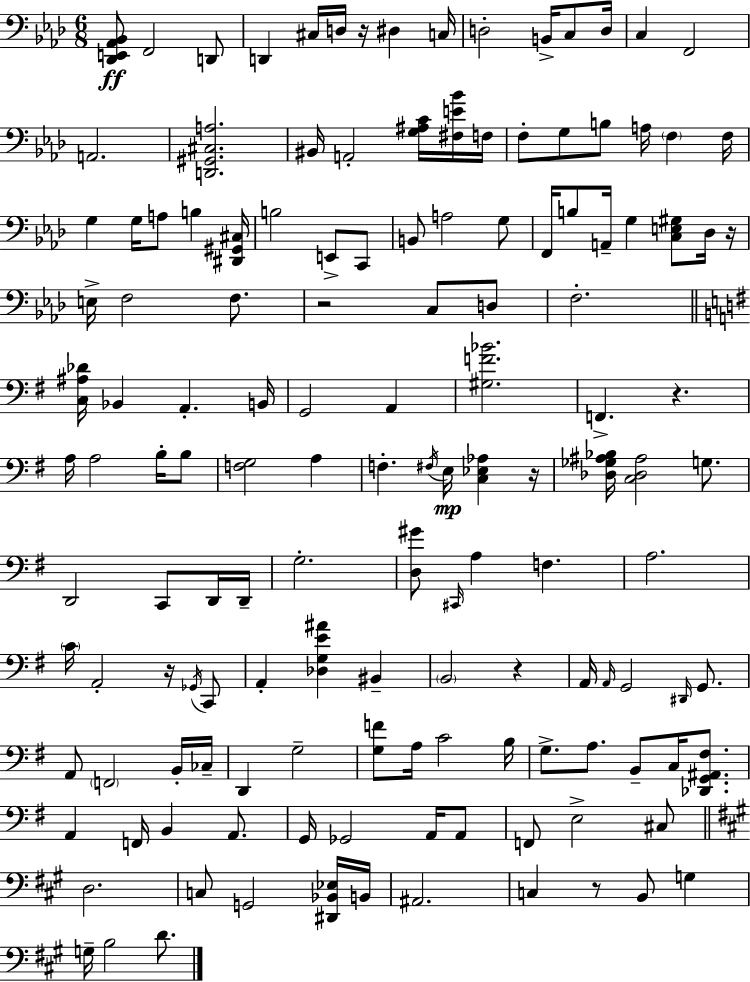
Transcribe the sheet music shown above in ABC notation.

X:1
T:
M:6/8
L:1/8
K:Fm clef=bass
!ff![D,,=E,,A,,B,,] F,,4 =D,, | =D,,2 ^C,/2 =D,/2 z/2 ^D,2 =C,/2 | .=D,4 !accent!=B,,/2 C, =D,/2 | C,2 F,,4 |
=A,,6 | [=D,,^G,,^C,=A,]6 | ^B,,/2 .=A,,4 [G,^A,C]/2 [^F,=E_B]/2 =F,/2 | .F, G, =B, =A,/2 F,2 F,/2 |
G,2 G,/2 =A, =B,2 [^D,,^G,,^C,]/2 | =B,4 !accent!=E,, C,, | =B,, =A,4 G, | F,,/2 =B, !tenuto!=A,,/2 G,2 [C,=E,^G,] D,/2 z/2 |
!accent!=E,/2 F,4 F,3/2 | z4 C, =D, | .F,6 ||
K:G clef=bass
[C,^A,_D]/2 _B,,2 .=A,,3 =B,,/2 | G,,4 A,,2 | [^G,=F_B]6 | !accent!=F,,3 z3 |
A,/2 A,4 .B,/2 B, | [=F,G,]4 A,2 | .=F,3 {/^F,/2} !mp!E,/2 [C,_E,_A,]2 z/2 | [_D,_G,^A,_B,]/2 [C,_D,^A,]4 =G,3/2 |
D,,4 C,, D,,/2 !tenuto!D,,/2 | .G,6 | [D,^G] {^C,,/2} A,2 =F,3 | A,6 |
C/2 .A,,4 z/2 {/_G,,/2} C,, | .A,,2 [_D,G,E^A]2 !tenuto!^B,,2 | B,,4 z2 | A,,/2 {A,,/2} G,,4 {^D,,/2} G,,3/2 |
A,, =F,,4 .B,,/2 !tenuto!_C,/2 | D,,2 !tenuto!G,4 | [G,=F] A,/2 C4 B,/2 | !accent!G,3/2 A,3/2 !tenuto!B,, C,/2 [_D,,G,,^A,,F,]3/2 |
A,,2 =F,,/2 B,,2 A,,3/2 | G,,/2 _G,,4 A,,/2 A,, | =F,, !accent!E,4 ^C, ||
K:A clef=bass
D,6 | =C, =G,,4 [^D,,_B,,_E,]/2 =B,,/2 | ^A,,6 | =C,2 z B,, =G,2 |
!tenuto!=G,/2 B,4 D3/2 |]